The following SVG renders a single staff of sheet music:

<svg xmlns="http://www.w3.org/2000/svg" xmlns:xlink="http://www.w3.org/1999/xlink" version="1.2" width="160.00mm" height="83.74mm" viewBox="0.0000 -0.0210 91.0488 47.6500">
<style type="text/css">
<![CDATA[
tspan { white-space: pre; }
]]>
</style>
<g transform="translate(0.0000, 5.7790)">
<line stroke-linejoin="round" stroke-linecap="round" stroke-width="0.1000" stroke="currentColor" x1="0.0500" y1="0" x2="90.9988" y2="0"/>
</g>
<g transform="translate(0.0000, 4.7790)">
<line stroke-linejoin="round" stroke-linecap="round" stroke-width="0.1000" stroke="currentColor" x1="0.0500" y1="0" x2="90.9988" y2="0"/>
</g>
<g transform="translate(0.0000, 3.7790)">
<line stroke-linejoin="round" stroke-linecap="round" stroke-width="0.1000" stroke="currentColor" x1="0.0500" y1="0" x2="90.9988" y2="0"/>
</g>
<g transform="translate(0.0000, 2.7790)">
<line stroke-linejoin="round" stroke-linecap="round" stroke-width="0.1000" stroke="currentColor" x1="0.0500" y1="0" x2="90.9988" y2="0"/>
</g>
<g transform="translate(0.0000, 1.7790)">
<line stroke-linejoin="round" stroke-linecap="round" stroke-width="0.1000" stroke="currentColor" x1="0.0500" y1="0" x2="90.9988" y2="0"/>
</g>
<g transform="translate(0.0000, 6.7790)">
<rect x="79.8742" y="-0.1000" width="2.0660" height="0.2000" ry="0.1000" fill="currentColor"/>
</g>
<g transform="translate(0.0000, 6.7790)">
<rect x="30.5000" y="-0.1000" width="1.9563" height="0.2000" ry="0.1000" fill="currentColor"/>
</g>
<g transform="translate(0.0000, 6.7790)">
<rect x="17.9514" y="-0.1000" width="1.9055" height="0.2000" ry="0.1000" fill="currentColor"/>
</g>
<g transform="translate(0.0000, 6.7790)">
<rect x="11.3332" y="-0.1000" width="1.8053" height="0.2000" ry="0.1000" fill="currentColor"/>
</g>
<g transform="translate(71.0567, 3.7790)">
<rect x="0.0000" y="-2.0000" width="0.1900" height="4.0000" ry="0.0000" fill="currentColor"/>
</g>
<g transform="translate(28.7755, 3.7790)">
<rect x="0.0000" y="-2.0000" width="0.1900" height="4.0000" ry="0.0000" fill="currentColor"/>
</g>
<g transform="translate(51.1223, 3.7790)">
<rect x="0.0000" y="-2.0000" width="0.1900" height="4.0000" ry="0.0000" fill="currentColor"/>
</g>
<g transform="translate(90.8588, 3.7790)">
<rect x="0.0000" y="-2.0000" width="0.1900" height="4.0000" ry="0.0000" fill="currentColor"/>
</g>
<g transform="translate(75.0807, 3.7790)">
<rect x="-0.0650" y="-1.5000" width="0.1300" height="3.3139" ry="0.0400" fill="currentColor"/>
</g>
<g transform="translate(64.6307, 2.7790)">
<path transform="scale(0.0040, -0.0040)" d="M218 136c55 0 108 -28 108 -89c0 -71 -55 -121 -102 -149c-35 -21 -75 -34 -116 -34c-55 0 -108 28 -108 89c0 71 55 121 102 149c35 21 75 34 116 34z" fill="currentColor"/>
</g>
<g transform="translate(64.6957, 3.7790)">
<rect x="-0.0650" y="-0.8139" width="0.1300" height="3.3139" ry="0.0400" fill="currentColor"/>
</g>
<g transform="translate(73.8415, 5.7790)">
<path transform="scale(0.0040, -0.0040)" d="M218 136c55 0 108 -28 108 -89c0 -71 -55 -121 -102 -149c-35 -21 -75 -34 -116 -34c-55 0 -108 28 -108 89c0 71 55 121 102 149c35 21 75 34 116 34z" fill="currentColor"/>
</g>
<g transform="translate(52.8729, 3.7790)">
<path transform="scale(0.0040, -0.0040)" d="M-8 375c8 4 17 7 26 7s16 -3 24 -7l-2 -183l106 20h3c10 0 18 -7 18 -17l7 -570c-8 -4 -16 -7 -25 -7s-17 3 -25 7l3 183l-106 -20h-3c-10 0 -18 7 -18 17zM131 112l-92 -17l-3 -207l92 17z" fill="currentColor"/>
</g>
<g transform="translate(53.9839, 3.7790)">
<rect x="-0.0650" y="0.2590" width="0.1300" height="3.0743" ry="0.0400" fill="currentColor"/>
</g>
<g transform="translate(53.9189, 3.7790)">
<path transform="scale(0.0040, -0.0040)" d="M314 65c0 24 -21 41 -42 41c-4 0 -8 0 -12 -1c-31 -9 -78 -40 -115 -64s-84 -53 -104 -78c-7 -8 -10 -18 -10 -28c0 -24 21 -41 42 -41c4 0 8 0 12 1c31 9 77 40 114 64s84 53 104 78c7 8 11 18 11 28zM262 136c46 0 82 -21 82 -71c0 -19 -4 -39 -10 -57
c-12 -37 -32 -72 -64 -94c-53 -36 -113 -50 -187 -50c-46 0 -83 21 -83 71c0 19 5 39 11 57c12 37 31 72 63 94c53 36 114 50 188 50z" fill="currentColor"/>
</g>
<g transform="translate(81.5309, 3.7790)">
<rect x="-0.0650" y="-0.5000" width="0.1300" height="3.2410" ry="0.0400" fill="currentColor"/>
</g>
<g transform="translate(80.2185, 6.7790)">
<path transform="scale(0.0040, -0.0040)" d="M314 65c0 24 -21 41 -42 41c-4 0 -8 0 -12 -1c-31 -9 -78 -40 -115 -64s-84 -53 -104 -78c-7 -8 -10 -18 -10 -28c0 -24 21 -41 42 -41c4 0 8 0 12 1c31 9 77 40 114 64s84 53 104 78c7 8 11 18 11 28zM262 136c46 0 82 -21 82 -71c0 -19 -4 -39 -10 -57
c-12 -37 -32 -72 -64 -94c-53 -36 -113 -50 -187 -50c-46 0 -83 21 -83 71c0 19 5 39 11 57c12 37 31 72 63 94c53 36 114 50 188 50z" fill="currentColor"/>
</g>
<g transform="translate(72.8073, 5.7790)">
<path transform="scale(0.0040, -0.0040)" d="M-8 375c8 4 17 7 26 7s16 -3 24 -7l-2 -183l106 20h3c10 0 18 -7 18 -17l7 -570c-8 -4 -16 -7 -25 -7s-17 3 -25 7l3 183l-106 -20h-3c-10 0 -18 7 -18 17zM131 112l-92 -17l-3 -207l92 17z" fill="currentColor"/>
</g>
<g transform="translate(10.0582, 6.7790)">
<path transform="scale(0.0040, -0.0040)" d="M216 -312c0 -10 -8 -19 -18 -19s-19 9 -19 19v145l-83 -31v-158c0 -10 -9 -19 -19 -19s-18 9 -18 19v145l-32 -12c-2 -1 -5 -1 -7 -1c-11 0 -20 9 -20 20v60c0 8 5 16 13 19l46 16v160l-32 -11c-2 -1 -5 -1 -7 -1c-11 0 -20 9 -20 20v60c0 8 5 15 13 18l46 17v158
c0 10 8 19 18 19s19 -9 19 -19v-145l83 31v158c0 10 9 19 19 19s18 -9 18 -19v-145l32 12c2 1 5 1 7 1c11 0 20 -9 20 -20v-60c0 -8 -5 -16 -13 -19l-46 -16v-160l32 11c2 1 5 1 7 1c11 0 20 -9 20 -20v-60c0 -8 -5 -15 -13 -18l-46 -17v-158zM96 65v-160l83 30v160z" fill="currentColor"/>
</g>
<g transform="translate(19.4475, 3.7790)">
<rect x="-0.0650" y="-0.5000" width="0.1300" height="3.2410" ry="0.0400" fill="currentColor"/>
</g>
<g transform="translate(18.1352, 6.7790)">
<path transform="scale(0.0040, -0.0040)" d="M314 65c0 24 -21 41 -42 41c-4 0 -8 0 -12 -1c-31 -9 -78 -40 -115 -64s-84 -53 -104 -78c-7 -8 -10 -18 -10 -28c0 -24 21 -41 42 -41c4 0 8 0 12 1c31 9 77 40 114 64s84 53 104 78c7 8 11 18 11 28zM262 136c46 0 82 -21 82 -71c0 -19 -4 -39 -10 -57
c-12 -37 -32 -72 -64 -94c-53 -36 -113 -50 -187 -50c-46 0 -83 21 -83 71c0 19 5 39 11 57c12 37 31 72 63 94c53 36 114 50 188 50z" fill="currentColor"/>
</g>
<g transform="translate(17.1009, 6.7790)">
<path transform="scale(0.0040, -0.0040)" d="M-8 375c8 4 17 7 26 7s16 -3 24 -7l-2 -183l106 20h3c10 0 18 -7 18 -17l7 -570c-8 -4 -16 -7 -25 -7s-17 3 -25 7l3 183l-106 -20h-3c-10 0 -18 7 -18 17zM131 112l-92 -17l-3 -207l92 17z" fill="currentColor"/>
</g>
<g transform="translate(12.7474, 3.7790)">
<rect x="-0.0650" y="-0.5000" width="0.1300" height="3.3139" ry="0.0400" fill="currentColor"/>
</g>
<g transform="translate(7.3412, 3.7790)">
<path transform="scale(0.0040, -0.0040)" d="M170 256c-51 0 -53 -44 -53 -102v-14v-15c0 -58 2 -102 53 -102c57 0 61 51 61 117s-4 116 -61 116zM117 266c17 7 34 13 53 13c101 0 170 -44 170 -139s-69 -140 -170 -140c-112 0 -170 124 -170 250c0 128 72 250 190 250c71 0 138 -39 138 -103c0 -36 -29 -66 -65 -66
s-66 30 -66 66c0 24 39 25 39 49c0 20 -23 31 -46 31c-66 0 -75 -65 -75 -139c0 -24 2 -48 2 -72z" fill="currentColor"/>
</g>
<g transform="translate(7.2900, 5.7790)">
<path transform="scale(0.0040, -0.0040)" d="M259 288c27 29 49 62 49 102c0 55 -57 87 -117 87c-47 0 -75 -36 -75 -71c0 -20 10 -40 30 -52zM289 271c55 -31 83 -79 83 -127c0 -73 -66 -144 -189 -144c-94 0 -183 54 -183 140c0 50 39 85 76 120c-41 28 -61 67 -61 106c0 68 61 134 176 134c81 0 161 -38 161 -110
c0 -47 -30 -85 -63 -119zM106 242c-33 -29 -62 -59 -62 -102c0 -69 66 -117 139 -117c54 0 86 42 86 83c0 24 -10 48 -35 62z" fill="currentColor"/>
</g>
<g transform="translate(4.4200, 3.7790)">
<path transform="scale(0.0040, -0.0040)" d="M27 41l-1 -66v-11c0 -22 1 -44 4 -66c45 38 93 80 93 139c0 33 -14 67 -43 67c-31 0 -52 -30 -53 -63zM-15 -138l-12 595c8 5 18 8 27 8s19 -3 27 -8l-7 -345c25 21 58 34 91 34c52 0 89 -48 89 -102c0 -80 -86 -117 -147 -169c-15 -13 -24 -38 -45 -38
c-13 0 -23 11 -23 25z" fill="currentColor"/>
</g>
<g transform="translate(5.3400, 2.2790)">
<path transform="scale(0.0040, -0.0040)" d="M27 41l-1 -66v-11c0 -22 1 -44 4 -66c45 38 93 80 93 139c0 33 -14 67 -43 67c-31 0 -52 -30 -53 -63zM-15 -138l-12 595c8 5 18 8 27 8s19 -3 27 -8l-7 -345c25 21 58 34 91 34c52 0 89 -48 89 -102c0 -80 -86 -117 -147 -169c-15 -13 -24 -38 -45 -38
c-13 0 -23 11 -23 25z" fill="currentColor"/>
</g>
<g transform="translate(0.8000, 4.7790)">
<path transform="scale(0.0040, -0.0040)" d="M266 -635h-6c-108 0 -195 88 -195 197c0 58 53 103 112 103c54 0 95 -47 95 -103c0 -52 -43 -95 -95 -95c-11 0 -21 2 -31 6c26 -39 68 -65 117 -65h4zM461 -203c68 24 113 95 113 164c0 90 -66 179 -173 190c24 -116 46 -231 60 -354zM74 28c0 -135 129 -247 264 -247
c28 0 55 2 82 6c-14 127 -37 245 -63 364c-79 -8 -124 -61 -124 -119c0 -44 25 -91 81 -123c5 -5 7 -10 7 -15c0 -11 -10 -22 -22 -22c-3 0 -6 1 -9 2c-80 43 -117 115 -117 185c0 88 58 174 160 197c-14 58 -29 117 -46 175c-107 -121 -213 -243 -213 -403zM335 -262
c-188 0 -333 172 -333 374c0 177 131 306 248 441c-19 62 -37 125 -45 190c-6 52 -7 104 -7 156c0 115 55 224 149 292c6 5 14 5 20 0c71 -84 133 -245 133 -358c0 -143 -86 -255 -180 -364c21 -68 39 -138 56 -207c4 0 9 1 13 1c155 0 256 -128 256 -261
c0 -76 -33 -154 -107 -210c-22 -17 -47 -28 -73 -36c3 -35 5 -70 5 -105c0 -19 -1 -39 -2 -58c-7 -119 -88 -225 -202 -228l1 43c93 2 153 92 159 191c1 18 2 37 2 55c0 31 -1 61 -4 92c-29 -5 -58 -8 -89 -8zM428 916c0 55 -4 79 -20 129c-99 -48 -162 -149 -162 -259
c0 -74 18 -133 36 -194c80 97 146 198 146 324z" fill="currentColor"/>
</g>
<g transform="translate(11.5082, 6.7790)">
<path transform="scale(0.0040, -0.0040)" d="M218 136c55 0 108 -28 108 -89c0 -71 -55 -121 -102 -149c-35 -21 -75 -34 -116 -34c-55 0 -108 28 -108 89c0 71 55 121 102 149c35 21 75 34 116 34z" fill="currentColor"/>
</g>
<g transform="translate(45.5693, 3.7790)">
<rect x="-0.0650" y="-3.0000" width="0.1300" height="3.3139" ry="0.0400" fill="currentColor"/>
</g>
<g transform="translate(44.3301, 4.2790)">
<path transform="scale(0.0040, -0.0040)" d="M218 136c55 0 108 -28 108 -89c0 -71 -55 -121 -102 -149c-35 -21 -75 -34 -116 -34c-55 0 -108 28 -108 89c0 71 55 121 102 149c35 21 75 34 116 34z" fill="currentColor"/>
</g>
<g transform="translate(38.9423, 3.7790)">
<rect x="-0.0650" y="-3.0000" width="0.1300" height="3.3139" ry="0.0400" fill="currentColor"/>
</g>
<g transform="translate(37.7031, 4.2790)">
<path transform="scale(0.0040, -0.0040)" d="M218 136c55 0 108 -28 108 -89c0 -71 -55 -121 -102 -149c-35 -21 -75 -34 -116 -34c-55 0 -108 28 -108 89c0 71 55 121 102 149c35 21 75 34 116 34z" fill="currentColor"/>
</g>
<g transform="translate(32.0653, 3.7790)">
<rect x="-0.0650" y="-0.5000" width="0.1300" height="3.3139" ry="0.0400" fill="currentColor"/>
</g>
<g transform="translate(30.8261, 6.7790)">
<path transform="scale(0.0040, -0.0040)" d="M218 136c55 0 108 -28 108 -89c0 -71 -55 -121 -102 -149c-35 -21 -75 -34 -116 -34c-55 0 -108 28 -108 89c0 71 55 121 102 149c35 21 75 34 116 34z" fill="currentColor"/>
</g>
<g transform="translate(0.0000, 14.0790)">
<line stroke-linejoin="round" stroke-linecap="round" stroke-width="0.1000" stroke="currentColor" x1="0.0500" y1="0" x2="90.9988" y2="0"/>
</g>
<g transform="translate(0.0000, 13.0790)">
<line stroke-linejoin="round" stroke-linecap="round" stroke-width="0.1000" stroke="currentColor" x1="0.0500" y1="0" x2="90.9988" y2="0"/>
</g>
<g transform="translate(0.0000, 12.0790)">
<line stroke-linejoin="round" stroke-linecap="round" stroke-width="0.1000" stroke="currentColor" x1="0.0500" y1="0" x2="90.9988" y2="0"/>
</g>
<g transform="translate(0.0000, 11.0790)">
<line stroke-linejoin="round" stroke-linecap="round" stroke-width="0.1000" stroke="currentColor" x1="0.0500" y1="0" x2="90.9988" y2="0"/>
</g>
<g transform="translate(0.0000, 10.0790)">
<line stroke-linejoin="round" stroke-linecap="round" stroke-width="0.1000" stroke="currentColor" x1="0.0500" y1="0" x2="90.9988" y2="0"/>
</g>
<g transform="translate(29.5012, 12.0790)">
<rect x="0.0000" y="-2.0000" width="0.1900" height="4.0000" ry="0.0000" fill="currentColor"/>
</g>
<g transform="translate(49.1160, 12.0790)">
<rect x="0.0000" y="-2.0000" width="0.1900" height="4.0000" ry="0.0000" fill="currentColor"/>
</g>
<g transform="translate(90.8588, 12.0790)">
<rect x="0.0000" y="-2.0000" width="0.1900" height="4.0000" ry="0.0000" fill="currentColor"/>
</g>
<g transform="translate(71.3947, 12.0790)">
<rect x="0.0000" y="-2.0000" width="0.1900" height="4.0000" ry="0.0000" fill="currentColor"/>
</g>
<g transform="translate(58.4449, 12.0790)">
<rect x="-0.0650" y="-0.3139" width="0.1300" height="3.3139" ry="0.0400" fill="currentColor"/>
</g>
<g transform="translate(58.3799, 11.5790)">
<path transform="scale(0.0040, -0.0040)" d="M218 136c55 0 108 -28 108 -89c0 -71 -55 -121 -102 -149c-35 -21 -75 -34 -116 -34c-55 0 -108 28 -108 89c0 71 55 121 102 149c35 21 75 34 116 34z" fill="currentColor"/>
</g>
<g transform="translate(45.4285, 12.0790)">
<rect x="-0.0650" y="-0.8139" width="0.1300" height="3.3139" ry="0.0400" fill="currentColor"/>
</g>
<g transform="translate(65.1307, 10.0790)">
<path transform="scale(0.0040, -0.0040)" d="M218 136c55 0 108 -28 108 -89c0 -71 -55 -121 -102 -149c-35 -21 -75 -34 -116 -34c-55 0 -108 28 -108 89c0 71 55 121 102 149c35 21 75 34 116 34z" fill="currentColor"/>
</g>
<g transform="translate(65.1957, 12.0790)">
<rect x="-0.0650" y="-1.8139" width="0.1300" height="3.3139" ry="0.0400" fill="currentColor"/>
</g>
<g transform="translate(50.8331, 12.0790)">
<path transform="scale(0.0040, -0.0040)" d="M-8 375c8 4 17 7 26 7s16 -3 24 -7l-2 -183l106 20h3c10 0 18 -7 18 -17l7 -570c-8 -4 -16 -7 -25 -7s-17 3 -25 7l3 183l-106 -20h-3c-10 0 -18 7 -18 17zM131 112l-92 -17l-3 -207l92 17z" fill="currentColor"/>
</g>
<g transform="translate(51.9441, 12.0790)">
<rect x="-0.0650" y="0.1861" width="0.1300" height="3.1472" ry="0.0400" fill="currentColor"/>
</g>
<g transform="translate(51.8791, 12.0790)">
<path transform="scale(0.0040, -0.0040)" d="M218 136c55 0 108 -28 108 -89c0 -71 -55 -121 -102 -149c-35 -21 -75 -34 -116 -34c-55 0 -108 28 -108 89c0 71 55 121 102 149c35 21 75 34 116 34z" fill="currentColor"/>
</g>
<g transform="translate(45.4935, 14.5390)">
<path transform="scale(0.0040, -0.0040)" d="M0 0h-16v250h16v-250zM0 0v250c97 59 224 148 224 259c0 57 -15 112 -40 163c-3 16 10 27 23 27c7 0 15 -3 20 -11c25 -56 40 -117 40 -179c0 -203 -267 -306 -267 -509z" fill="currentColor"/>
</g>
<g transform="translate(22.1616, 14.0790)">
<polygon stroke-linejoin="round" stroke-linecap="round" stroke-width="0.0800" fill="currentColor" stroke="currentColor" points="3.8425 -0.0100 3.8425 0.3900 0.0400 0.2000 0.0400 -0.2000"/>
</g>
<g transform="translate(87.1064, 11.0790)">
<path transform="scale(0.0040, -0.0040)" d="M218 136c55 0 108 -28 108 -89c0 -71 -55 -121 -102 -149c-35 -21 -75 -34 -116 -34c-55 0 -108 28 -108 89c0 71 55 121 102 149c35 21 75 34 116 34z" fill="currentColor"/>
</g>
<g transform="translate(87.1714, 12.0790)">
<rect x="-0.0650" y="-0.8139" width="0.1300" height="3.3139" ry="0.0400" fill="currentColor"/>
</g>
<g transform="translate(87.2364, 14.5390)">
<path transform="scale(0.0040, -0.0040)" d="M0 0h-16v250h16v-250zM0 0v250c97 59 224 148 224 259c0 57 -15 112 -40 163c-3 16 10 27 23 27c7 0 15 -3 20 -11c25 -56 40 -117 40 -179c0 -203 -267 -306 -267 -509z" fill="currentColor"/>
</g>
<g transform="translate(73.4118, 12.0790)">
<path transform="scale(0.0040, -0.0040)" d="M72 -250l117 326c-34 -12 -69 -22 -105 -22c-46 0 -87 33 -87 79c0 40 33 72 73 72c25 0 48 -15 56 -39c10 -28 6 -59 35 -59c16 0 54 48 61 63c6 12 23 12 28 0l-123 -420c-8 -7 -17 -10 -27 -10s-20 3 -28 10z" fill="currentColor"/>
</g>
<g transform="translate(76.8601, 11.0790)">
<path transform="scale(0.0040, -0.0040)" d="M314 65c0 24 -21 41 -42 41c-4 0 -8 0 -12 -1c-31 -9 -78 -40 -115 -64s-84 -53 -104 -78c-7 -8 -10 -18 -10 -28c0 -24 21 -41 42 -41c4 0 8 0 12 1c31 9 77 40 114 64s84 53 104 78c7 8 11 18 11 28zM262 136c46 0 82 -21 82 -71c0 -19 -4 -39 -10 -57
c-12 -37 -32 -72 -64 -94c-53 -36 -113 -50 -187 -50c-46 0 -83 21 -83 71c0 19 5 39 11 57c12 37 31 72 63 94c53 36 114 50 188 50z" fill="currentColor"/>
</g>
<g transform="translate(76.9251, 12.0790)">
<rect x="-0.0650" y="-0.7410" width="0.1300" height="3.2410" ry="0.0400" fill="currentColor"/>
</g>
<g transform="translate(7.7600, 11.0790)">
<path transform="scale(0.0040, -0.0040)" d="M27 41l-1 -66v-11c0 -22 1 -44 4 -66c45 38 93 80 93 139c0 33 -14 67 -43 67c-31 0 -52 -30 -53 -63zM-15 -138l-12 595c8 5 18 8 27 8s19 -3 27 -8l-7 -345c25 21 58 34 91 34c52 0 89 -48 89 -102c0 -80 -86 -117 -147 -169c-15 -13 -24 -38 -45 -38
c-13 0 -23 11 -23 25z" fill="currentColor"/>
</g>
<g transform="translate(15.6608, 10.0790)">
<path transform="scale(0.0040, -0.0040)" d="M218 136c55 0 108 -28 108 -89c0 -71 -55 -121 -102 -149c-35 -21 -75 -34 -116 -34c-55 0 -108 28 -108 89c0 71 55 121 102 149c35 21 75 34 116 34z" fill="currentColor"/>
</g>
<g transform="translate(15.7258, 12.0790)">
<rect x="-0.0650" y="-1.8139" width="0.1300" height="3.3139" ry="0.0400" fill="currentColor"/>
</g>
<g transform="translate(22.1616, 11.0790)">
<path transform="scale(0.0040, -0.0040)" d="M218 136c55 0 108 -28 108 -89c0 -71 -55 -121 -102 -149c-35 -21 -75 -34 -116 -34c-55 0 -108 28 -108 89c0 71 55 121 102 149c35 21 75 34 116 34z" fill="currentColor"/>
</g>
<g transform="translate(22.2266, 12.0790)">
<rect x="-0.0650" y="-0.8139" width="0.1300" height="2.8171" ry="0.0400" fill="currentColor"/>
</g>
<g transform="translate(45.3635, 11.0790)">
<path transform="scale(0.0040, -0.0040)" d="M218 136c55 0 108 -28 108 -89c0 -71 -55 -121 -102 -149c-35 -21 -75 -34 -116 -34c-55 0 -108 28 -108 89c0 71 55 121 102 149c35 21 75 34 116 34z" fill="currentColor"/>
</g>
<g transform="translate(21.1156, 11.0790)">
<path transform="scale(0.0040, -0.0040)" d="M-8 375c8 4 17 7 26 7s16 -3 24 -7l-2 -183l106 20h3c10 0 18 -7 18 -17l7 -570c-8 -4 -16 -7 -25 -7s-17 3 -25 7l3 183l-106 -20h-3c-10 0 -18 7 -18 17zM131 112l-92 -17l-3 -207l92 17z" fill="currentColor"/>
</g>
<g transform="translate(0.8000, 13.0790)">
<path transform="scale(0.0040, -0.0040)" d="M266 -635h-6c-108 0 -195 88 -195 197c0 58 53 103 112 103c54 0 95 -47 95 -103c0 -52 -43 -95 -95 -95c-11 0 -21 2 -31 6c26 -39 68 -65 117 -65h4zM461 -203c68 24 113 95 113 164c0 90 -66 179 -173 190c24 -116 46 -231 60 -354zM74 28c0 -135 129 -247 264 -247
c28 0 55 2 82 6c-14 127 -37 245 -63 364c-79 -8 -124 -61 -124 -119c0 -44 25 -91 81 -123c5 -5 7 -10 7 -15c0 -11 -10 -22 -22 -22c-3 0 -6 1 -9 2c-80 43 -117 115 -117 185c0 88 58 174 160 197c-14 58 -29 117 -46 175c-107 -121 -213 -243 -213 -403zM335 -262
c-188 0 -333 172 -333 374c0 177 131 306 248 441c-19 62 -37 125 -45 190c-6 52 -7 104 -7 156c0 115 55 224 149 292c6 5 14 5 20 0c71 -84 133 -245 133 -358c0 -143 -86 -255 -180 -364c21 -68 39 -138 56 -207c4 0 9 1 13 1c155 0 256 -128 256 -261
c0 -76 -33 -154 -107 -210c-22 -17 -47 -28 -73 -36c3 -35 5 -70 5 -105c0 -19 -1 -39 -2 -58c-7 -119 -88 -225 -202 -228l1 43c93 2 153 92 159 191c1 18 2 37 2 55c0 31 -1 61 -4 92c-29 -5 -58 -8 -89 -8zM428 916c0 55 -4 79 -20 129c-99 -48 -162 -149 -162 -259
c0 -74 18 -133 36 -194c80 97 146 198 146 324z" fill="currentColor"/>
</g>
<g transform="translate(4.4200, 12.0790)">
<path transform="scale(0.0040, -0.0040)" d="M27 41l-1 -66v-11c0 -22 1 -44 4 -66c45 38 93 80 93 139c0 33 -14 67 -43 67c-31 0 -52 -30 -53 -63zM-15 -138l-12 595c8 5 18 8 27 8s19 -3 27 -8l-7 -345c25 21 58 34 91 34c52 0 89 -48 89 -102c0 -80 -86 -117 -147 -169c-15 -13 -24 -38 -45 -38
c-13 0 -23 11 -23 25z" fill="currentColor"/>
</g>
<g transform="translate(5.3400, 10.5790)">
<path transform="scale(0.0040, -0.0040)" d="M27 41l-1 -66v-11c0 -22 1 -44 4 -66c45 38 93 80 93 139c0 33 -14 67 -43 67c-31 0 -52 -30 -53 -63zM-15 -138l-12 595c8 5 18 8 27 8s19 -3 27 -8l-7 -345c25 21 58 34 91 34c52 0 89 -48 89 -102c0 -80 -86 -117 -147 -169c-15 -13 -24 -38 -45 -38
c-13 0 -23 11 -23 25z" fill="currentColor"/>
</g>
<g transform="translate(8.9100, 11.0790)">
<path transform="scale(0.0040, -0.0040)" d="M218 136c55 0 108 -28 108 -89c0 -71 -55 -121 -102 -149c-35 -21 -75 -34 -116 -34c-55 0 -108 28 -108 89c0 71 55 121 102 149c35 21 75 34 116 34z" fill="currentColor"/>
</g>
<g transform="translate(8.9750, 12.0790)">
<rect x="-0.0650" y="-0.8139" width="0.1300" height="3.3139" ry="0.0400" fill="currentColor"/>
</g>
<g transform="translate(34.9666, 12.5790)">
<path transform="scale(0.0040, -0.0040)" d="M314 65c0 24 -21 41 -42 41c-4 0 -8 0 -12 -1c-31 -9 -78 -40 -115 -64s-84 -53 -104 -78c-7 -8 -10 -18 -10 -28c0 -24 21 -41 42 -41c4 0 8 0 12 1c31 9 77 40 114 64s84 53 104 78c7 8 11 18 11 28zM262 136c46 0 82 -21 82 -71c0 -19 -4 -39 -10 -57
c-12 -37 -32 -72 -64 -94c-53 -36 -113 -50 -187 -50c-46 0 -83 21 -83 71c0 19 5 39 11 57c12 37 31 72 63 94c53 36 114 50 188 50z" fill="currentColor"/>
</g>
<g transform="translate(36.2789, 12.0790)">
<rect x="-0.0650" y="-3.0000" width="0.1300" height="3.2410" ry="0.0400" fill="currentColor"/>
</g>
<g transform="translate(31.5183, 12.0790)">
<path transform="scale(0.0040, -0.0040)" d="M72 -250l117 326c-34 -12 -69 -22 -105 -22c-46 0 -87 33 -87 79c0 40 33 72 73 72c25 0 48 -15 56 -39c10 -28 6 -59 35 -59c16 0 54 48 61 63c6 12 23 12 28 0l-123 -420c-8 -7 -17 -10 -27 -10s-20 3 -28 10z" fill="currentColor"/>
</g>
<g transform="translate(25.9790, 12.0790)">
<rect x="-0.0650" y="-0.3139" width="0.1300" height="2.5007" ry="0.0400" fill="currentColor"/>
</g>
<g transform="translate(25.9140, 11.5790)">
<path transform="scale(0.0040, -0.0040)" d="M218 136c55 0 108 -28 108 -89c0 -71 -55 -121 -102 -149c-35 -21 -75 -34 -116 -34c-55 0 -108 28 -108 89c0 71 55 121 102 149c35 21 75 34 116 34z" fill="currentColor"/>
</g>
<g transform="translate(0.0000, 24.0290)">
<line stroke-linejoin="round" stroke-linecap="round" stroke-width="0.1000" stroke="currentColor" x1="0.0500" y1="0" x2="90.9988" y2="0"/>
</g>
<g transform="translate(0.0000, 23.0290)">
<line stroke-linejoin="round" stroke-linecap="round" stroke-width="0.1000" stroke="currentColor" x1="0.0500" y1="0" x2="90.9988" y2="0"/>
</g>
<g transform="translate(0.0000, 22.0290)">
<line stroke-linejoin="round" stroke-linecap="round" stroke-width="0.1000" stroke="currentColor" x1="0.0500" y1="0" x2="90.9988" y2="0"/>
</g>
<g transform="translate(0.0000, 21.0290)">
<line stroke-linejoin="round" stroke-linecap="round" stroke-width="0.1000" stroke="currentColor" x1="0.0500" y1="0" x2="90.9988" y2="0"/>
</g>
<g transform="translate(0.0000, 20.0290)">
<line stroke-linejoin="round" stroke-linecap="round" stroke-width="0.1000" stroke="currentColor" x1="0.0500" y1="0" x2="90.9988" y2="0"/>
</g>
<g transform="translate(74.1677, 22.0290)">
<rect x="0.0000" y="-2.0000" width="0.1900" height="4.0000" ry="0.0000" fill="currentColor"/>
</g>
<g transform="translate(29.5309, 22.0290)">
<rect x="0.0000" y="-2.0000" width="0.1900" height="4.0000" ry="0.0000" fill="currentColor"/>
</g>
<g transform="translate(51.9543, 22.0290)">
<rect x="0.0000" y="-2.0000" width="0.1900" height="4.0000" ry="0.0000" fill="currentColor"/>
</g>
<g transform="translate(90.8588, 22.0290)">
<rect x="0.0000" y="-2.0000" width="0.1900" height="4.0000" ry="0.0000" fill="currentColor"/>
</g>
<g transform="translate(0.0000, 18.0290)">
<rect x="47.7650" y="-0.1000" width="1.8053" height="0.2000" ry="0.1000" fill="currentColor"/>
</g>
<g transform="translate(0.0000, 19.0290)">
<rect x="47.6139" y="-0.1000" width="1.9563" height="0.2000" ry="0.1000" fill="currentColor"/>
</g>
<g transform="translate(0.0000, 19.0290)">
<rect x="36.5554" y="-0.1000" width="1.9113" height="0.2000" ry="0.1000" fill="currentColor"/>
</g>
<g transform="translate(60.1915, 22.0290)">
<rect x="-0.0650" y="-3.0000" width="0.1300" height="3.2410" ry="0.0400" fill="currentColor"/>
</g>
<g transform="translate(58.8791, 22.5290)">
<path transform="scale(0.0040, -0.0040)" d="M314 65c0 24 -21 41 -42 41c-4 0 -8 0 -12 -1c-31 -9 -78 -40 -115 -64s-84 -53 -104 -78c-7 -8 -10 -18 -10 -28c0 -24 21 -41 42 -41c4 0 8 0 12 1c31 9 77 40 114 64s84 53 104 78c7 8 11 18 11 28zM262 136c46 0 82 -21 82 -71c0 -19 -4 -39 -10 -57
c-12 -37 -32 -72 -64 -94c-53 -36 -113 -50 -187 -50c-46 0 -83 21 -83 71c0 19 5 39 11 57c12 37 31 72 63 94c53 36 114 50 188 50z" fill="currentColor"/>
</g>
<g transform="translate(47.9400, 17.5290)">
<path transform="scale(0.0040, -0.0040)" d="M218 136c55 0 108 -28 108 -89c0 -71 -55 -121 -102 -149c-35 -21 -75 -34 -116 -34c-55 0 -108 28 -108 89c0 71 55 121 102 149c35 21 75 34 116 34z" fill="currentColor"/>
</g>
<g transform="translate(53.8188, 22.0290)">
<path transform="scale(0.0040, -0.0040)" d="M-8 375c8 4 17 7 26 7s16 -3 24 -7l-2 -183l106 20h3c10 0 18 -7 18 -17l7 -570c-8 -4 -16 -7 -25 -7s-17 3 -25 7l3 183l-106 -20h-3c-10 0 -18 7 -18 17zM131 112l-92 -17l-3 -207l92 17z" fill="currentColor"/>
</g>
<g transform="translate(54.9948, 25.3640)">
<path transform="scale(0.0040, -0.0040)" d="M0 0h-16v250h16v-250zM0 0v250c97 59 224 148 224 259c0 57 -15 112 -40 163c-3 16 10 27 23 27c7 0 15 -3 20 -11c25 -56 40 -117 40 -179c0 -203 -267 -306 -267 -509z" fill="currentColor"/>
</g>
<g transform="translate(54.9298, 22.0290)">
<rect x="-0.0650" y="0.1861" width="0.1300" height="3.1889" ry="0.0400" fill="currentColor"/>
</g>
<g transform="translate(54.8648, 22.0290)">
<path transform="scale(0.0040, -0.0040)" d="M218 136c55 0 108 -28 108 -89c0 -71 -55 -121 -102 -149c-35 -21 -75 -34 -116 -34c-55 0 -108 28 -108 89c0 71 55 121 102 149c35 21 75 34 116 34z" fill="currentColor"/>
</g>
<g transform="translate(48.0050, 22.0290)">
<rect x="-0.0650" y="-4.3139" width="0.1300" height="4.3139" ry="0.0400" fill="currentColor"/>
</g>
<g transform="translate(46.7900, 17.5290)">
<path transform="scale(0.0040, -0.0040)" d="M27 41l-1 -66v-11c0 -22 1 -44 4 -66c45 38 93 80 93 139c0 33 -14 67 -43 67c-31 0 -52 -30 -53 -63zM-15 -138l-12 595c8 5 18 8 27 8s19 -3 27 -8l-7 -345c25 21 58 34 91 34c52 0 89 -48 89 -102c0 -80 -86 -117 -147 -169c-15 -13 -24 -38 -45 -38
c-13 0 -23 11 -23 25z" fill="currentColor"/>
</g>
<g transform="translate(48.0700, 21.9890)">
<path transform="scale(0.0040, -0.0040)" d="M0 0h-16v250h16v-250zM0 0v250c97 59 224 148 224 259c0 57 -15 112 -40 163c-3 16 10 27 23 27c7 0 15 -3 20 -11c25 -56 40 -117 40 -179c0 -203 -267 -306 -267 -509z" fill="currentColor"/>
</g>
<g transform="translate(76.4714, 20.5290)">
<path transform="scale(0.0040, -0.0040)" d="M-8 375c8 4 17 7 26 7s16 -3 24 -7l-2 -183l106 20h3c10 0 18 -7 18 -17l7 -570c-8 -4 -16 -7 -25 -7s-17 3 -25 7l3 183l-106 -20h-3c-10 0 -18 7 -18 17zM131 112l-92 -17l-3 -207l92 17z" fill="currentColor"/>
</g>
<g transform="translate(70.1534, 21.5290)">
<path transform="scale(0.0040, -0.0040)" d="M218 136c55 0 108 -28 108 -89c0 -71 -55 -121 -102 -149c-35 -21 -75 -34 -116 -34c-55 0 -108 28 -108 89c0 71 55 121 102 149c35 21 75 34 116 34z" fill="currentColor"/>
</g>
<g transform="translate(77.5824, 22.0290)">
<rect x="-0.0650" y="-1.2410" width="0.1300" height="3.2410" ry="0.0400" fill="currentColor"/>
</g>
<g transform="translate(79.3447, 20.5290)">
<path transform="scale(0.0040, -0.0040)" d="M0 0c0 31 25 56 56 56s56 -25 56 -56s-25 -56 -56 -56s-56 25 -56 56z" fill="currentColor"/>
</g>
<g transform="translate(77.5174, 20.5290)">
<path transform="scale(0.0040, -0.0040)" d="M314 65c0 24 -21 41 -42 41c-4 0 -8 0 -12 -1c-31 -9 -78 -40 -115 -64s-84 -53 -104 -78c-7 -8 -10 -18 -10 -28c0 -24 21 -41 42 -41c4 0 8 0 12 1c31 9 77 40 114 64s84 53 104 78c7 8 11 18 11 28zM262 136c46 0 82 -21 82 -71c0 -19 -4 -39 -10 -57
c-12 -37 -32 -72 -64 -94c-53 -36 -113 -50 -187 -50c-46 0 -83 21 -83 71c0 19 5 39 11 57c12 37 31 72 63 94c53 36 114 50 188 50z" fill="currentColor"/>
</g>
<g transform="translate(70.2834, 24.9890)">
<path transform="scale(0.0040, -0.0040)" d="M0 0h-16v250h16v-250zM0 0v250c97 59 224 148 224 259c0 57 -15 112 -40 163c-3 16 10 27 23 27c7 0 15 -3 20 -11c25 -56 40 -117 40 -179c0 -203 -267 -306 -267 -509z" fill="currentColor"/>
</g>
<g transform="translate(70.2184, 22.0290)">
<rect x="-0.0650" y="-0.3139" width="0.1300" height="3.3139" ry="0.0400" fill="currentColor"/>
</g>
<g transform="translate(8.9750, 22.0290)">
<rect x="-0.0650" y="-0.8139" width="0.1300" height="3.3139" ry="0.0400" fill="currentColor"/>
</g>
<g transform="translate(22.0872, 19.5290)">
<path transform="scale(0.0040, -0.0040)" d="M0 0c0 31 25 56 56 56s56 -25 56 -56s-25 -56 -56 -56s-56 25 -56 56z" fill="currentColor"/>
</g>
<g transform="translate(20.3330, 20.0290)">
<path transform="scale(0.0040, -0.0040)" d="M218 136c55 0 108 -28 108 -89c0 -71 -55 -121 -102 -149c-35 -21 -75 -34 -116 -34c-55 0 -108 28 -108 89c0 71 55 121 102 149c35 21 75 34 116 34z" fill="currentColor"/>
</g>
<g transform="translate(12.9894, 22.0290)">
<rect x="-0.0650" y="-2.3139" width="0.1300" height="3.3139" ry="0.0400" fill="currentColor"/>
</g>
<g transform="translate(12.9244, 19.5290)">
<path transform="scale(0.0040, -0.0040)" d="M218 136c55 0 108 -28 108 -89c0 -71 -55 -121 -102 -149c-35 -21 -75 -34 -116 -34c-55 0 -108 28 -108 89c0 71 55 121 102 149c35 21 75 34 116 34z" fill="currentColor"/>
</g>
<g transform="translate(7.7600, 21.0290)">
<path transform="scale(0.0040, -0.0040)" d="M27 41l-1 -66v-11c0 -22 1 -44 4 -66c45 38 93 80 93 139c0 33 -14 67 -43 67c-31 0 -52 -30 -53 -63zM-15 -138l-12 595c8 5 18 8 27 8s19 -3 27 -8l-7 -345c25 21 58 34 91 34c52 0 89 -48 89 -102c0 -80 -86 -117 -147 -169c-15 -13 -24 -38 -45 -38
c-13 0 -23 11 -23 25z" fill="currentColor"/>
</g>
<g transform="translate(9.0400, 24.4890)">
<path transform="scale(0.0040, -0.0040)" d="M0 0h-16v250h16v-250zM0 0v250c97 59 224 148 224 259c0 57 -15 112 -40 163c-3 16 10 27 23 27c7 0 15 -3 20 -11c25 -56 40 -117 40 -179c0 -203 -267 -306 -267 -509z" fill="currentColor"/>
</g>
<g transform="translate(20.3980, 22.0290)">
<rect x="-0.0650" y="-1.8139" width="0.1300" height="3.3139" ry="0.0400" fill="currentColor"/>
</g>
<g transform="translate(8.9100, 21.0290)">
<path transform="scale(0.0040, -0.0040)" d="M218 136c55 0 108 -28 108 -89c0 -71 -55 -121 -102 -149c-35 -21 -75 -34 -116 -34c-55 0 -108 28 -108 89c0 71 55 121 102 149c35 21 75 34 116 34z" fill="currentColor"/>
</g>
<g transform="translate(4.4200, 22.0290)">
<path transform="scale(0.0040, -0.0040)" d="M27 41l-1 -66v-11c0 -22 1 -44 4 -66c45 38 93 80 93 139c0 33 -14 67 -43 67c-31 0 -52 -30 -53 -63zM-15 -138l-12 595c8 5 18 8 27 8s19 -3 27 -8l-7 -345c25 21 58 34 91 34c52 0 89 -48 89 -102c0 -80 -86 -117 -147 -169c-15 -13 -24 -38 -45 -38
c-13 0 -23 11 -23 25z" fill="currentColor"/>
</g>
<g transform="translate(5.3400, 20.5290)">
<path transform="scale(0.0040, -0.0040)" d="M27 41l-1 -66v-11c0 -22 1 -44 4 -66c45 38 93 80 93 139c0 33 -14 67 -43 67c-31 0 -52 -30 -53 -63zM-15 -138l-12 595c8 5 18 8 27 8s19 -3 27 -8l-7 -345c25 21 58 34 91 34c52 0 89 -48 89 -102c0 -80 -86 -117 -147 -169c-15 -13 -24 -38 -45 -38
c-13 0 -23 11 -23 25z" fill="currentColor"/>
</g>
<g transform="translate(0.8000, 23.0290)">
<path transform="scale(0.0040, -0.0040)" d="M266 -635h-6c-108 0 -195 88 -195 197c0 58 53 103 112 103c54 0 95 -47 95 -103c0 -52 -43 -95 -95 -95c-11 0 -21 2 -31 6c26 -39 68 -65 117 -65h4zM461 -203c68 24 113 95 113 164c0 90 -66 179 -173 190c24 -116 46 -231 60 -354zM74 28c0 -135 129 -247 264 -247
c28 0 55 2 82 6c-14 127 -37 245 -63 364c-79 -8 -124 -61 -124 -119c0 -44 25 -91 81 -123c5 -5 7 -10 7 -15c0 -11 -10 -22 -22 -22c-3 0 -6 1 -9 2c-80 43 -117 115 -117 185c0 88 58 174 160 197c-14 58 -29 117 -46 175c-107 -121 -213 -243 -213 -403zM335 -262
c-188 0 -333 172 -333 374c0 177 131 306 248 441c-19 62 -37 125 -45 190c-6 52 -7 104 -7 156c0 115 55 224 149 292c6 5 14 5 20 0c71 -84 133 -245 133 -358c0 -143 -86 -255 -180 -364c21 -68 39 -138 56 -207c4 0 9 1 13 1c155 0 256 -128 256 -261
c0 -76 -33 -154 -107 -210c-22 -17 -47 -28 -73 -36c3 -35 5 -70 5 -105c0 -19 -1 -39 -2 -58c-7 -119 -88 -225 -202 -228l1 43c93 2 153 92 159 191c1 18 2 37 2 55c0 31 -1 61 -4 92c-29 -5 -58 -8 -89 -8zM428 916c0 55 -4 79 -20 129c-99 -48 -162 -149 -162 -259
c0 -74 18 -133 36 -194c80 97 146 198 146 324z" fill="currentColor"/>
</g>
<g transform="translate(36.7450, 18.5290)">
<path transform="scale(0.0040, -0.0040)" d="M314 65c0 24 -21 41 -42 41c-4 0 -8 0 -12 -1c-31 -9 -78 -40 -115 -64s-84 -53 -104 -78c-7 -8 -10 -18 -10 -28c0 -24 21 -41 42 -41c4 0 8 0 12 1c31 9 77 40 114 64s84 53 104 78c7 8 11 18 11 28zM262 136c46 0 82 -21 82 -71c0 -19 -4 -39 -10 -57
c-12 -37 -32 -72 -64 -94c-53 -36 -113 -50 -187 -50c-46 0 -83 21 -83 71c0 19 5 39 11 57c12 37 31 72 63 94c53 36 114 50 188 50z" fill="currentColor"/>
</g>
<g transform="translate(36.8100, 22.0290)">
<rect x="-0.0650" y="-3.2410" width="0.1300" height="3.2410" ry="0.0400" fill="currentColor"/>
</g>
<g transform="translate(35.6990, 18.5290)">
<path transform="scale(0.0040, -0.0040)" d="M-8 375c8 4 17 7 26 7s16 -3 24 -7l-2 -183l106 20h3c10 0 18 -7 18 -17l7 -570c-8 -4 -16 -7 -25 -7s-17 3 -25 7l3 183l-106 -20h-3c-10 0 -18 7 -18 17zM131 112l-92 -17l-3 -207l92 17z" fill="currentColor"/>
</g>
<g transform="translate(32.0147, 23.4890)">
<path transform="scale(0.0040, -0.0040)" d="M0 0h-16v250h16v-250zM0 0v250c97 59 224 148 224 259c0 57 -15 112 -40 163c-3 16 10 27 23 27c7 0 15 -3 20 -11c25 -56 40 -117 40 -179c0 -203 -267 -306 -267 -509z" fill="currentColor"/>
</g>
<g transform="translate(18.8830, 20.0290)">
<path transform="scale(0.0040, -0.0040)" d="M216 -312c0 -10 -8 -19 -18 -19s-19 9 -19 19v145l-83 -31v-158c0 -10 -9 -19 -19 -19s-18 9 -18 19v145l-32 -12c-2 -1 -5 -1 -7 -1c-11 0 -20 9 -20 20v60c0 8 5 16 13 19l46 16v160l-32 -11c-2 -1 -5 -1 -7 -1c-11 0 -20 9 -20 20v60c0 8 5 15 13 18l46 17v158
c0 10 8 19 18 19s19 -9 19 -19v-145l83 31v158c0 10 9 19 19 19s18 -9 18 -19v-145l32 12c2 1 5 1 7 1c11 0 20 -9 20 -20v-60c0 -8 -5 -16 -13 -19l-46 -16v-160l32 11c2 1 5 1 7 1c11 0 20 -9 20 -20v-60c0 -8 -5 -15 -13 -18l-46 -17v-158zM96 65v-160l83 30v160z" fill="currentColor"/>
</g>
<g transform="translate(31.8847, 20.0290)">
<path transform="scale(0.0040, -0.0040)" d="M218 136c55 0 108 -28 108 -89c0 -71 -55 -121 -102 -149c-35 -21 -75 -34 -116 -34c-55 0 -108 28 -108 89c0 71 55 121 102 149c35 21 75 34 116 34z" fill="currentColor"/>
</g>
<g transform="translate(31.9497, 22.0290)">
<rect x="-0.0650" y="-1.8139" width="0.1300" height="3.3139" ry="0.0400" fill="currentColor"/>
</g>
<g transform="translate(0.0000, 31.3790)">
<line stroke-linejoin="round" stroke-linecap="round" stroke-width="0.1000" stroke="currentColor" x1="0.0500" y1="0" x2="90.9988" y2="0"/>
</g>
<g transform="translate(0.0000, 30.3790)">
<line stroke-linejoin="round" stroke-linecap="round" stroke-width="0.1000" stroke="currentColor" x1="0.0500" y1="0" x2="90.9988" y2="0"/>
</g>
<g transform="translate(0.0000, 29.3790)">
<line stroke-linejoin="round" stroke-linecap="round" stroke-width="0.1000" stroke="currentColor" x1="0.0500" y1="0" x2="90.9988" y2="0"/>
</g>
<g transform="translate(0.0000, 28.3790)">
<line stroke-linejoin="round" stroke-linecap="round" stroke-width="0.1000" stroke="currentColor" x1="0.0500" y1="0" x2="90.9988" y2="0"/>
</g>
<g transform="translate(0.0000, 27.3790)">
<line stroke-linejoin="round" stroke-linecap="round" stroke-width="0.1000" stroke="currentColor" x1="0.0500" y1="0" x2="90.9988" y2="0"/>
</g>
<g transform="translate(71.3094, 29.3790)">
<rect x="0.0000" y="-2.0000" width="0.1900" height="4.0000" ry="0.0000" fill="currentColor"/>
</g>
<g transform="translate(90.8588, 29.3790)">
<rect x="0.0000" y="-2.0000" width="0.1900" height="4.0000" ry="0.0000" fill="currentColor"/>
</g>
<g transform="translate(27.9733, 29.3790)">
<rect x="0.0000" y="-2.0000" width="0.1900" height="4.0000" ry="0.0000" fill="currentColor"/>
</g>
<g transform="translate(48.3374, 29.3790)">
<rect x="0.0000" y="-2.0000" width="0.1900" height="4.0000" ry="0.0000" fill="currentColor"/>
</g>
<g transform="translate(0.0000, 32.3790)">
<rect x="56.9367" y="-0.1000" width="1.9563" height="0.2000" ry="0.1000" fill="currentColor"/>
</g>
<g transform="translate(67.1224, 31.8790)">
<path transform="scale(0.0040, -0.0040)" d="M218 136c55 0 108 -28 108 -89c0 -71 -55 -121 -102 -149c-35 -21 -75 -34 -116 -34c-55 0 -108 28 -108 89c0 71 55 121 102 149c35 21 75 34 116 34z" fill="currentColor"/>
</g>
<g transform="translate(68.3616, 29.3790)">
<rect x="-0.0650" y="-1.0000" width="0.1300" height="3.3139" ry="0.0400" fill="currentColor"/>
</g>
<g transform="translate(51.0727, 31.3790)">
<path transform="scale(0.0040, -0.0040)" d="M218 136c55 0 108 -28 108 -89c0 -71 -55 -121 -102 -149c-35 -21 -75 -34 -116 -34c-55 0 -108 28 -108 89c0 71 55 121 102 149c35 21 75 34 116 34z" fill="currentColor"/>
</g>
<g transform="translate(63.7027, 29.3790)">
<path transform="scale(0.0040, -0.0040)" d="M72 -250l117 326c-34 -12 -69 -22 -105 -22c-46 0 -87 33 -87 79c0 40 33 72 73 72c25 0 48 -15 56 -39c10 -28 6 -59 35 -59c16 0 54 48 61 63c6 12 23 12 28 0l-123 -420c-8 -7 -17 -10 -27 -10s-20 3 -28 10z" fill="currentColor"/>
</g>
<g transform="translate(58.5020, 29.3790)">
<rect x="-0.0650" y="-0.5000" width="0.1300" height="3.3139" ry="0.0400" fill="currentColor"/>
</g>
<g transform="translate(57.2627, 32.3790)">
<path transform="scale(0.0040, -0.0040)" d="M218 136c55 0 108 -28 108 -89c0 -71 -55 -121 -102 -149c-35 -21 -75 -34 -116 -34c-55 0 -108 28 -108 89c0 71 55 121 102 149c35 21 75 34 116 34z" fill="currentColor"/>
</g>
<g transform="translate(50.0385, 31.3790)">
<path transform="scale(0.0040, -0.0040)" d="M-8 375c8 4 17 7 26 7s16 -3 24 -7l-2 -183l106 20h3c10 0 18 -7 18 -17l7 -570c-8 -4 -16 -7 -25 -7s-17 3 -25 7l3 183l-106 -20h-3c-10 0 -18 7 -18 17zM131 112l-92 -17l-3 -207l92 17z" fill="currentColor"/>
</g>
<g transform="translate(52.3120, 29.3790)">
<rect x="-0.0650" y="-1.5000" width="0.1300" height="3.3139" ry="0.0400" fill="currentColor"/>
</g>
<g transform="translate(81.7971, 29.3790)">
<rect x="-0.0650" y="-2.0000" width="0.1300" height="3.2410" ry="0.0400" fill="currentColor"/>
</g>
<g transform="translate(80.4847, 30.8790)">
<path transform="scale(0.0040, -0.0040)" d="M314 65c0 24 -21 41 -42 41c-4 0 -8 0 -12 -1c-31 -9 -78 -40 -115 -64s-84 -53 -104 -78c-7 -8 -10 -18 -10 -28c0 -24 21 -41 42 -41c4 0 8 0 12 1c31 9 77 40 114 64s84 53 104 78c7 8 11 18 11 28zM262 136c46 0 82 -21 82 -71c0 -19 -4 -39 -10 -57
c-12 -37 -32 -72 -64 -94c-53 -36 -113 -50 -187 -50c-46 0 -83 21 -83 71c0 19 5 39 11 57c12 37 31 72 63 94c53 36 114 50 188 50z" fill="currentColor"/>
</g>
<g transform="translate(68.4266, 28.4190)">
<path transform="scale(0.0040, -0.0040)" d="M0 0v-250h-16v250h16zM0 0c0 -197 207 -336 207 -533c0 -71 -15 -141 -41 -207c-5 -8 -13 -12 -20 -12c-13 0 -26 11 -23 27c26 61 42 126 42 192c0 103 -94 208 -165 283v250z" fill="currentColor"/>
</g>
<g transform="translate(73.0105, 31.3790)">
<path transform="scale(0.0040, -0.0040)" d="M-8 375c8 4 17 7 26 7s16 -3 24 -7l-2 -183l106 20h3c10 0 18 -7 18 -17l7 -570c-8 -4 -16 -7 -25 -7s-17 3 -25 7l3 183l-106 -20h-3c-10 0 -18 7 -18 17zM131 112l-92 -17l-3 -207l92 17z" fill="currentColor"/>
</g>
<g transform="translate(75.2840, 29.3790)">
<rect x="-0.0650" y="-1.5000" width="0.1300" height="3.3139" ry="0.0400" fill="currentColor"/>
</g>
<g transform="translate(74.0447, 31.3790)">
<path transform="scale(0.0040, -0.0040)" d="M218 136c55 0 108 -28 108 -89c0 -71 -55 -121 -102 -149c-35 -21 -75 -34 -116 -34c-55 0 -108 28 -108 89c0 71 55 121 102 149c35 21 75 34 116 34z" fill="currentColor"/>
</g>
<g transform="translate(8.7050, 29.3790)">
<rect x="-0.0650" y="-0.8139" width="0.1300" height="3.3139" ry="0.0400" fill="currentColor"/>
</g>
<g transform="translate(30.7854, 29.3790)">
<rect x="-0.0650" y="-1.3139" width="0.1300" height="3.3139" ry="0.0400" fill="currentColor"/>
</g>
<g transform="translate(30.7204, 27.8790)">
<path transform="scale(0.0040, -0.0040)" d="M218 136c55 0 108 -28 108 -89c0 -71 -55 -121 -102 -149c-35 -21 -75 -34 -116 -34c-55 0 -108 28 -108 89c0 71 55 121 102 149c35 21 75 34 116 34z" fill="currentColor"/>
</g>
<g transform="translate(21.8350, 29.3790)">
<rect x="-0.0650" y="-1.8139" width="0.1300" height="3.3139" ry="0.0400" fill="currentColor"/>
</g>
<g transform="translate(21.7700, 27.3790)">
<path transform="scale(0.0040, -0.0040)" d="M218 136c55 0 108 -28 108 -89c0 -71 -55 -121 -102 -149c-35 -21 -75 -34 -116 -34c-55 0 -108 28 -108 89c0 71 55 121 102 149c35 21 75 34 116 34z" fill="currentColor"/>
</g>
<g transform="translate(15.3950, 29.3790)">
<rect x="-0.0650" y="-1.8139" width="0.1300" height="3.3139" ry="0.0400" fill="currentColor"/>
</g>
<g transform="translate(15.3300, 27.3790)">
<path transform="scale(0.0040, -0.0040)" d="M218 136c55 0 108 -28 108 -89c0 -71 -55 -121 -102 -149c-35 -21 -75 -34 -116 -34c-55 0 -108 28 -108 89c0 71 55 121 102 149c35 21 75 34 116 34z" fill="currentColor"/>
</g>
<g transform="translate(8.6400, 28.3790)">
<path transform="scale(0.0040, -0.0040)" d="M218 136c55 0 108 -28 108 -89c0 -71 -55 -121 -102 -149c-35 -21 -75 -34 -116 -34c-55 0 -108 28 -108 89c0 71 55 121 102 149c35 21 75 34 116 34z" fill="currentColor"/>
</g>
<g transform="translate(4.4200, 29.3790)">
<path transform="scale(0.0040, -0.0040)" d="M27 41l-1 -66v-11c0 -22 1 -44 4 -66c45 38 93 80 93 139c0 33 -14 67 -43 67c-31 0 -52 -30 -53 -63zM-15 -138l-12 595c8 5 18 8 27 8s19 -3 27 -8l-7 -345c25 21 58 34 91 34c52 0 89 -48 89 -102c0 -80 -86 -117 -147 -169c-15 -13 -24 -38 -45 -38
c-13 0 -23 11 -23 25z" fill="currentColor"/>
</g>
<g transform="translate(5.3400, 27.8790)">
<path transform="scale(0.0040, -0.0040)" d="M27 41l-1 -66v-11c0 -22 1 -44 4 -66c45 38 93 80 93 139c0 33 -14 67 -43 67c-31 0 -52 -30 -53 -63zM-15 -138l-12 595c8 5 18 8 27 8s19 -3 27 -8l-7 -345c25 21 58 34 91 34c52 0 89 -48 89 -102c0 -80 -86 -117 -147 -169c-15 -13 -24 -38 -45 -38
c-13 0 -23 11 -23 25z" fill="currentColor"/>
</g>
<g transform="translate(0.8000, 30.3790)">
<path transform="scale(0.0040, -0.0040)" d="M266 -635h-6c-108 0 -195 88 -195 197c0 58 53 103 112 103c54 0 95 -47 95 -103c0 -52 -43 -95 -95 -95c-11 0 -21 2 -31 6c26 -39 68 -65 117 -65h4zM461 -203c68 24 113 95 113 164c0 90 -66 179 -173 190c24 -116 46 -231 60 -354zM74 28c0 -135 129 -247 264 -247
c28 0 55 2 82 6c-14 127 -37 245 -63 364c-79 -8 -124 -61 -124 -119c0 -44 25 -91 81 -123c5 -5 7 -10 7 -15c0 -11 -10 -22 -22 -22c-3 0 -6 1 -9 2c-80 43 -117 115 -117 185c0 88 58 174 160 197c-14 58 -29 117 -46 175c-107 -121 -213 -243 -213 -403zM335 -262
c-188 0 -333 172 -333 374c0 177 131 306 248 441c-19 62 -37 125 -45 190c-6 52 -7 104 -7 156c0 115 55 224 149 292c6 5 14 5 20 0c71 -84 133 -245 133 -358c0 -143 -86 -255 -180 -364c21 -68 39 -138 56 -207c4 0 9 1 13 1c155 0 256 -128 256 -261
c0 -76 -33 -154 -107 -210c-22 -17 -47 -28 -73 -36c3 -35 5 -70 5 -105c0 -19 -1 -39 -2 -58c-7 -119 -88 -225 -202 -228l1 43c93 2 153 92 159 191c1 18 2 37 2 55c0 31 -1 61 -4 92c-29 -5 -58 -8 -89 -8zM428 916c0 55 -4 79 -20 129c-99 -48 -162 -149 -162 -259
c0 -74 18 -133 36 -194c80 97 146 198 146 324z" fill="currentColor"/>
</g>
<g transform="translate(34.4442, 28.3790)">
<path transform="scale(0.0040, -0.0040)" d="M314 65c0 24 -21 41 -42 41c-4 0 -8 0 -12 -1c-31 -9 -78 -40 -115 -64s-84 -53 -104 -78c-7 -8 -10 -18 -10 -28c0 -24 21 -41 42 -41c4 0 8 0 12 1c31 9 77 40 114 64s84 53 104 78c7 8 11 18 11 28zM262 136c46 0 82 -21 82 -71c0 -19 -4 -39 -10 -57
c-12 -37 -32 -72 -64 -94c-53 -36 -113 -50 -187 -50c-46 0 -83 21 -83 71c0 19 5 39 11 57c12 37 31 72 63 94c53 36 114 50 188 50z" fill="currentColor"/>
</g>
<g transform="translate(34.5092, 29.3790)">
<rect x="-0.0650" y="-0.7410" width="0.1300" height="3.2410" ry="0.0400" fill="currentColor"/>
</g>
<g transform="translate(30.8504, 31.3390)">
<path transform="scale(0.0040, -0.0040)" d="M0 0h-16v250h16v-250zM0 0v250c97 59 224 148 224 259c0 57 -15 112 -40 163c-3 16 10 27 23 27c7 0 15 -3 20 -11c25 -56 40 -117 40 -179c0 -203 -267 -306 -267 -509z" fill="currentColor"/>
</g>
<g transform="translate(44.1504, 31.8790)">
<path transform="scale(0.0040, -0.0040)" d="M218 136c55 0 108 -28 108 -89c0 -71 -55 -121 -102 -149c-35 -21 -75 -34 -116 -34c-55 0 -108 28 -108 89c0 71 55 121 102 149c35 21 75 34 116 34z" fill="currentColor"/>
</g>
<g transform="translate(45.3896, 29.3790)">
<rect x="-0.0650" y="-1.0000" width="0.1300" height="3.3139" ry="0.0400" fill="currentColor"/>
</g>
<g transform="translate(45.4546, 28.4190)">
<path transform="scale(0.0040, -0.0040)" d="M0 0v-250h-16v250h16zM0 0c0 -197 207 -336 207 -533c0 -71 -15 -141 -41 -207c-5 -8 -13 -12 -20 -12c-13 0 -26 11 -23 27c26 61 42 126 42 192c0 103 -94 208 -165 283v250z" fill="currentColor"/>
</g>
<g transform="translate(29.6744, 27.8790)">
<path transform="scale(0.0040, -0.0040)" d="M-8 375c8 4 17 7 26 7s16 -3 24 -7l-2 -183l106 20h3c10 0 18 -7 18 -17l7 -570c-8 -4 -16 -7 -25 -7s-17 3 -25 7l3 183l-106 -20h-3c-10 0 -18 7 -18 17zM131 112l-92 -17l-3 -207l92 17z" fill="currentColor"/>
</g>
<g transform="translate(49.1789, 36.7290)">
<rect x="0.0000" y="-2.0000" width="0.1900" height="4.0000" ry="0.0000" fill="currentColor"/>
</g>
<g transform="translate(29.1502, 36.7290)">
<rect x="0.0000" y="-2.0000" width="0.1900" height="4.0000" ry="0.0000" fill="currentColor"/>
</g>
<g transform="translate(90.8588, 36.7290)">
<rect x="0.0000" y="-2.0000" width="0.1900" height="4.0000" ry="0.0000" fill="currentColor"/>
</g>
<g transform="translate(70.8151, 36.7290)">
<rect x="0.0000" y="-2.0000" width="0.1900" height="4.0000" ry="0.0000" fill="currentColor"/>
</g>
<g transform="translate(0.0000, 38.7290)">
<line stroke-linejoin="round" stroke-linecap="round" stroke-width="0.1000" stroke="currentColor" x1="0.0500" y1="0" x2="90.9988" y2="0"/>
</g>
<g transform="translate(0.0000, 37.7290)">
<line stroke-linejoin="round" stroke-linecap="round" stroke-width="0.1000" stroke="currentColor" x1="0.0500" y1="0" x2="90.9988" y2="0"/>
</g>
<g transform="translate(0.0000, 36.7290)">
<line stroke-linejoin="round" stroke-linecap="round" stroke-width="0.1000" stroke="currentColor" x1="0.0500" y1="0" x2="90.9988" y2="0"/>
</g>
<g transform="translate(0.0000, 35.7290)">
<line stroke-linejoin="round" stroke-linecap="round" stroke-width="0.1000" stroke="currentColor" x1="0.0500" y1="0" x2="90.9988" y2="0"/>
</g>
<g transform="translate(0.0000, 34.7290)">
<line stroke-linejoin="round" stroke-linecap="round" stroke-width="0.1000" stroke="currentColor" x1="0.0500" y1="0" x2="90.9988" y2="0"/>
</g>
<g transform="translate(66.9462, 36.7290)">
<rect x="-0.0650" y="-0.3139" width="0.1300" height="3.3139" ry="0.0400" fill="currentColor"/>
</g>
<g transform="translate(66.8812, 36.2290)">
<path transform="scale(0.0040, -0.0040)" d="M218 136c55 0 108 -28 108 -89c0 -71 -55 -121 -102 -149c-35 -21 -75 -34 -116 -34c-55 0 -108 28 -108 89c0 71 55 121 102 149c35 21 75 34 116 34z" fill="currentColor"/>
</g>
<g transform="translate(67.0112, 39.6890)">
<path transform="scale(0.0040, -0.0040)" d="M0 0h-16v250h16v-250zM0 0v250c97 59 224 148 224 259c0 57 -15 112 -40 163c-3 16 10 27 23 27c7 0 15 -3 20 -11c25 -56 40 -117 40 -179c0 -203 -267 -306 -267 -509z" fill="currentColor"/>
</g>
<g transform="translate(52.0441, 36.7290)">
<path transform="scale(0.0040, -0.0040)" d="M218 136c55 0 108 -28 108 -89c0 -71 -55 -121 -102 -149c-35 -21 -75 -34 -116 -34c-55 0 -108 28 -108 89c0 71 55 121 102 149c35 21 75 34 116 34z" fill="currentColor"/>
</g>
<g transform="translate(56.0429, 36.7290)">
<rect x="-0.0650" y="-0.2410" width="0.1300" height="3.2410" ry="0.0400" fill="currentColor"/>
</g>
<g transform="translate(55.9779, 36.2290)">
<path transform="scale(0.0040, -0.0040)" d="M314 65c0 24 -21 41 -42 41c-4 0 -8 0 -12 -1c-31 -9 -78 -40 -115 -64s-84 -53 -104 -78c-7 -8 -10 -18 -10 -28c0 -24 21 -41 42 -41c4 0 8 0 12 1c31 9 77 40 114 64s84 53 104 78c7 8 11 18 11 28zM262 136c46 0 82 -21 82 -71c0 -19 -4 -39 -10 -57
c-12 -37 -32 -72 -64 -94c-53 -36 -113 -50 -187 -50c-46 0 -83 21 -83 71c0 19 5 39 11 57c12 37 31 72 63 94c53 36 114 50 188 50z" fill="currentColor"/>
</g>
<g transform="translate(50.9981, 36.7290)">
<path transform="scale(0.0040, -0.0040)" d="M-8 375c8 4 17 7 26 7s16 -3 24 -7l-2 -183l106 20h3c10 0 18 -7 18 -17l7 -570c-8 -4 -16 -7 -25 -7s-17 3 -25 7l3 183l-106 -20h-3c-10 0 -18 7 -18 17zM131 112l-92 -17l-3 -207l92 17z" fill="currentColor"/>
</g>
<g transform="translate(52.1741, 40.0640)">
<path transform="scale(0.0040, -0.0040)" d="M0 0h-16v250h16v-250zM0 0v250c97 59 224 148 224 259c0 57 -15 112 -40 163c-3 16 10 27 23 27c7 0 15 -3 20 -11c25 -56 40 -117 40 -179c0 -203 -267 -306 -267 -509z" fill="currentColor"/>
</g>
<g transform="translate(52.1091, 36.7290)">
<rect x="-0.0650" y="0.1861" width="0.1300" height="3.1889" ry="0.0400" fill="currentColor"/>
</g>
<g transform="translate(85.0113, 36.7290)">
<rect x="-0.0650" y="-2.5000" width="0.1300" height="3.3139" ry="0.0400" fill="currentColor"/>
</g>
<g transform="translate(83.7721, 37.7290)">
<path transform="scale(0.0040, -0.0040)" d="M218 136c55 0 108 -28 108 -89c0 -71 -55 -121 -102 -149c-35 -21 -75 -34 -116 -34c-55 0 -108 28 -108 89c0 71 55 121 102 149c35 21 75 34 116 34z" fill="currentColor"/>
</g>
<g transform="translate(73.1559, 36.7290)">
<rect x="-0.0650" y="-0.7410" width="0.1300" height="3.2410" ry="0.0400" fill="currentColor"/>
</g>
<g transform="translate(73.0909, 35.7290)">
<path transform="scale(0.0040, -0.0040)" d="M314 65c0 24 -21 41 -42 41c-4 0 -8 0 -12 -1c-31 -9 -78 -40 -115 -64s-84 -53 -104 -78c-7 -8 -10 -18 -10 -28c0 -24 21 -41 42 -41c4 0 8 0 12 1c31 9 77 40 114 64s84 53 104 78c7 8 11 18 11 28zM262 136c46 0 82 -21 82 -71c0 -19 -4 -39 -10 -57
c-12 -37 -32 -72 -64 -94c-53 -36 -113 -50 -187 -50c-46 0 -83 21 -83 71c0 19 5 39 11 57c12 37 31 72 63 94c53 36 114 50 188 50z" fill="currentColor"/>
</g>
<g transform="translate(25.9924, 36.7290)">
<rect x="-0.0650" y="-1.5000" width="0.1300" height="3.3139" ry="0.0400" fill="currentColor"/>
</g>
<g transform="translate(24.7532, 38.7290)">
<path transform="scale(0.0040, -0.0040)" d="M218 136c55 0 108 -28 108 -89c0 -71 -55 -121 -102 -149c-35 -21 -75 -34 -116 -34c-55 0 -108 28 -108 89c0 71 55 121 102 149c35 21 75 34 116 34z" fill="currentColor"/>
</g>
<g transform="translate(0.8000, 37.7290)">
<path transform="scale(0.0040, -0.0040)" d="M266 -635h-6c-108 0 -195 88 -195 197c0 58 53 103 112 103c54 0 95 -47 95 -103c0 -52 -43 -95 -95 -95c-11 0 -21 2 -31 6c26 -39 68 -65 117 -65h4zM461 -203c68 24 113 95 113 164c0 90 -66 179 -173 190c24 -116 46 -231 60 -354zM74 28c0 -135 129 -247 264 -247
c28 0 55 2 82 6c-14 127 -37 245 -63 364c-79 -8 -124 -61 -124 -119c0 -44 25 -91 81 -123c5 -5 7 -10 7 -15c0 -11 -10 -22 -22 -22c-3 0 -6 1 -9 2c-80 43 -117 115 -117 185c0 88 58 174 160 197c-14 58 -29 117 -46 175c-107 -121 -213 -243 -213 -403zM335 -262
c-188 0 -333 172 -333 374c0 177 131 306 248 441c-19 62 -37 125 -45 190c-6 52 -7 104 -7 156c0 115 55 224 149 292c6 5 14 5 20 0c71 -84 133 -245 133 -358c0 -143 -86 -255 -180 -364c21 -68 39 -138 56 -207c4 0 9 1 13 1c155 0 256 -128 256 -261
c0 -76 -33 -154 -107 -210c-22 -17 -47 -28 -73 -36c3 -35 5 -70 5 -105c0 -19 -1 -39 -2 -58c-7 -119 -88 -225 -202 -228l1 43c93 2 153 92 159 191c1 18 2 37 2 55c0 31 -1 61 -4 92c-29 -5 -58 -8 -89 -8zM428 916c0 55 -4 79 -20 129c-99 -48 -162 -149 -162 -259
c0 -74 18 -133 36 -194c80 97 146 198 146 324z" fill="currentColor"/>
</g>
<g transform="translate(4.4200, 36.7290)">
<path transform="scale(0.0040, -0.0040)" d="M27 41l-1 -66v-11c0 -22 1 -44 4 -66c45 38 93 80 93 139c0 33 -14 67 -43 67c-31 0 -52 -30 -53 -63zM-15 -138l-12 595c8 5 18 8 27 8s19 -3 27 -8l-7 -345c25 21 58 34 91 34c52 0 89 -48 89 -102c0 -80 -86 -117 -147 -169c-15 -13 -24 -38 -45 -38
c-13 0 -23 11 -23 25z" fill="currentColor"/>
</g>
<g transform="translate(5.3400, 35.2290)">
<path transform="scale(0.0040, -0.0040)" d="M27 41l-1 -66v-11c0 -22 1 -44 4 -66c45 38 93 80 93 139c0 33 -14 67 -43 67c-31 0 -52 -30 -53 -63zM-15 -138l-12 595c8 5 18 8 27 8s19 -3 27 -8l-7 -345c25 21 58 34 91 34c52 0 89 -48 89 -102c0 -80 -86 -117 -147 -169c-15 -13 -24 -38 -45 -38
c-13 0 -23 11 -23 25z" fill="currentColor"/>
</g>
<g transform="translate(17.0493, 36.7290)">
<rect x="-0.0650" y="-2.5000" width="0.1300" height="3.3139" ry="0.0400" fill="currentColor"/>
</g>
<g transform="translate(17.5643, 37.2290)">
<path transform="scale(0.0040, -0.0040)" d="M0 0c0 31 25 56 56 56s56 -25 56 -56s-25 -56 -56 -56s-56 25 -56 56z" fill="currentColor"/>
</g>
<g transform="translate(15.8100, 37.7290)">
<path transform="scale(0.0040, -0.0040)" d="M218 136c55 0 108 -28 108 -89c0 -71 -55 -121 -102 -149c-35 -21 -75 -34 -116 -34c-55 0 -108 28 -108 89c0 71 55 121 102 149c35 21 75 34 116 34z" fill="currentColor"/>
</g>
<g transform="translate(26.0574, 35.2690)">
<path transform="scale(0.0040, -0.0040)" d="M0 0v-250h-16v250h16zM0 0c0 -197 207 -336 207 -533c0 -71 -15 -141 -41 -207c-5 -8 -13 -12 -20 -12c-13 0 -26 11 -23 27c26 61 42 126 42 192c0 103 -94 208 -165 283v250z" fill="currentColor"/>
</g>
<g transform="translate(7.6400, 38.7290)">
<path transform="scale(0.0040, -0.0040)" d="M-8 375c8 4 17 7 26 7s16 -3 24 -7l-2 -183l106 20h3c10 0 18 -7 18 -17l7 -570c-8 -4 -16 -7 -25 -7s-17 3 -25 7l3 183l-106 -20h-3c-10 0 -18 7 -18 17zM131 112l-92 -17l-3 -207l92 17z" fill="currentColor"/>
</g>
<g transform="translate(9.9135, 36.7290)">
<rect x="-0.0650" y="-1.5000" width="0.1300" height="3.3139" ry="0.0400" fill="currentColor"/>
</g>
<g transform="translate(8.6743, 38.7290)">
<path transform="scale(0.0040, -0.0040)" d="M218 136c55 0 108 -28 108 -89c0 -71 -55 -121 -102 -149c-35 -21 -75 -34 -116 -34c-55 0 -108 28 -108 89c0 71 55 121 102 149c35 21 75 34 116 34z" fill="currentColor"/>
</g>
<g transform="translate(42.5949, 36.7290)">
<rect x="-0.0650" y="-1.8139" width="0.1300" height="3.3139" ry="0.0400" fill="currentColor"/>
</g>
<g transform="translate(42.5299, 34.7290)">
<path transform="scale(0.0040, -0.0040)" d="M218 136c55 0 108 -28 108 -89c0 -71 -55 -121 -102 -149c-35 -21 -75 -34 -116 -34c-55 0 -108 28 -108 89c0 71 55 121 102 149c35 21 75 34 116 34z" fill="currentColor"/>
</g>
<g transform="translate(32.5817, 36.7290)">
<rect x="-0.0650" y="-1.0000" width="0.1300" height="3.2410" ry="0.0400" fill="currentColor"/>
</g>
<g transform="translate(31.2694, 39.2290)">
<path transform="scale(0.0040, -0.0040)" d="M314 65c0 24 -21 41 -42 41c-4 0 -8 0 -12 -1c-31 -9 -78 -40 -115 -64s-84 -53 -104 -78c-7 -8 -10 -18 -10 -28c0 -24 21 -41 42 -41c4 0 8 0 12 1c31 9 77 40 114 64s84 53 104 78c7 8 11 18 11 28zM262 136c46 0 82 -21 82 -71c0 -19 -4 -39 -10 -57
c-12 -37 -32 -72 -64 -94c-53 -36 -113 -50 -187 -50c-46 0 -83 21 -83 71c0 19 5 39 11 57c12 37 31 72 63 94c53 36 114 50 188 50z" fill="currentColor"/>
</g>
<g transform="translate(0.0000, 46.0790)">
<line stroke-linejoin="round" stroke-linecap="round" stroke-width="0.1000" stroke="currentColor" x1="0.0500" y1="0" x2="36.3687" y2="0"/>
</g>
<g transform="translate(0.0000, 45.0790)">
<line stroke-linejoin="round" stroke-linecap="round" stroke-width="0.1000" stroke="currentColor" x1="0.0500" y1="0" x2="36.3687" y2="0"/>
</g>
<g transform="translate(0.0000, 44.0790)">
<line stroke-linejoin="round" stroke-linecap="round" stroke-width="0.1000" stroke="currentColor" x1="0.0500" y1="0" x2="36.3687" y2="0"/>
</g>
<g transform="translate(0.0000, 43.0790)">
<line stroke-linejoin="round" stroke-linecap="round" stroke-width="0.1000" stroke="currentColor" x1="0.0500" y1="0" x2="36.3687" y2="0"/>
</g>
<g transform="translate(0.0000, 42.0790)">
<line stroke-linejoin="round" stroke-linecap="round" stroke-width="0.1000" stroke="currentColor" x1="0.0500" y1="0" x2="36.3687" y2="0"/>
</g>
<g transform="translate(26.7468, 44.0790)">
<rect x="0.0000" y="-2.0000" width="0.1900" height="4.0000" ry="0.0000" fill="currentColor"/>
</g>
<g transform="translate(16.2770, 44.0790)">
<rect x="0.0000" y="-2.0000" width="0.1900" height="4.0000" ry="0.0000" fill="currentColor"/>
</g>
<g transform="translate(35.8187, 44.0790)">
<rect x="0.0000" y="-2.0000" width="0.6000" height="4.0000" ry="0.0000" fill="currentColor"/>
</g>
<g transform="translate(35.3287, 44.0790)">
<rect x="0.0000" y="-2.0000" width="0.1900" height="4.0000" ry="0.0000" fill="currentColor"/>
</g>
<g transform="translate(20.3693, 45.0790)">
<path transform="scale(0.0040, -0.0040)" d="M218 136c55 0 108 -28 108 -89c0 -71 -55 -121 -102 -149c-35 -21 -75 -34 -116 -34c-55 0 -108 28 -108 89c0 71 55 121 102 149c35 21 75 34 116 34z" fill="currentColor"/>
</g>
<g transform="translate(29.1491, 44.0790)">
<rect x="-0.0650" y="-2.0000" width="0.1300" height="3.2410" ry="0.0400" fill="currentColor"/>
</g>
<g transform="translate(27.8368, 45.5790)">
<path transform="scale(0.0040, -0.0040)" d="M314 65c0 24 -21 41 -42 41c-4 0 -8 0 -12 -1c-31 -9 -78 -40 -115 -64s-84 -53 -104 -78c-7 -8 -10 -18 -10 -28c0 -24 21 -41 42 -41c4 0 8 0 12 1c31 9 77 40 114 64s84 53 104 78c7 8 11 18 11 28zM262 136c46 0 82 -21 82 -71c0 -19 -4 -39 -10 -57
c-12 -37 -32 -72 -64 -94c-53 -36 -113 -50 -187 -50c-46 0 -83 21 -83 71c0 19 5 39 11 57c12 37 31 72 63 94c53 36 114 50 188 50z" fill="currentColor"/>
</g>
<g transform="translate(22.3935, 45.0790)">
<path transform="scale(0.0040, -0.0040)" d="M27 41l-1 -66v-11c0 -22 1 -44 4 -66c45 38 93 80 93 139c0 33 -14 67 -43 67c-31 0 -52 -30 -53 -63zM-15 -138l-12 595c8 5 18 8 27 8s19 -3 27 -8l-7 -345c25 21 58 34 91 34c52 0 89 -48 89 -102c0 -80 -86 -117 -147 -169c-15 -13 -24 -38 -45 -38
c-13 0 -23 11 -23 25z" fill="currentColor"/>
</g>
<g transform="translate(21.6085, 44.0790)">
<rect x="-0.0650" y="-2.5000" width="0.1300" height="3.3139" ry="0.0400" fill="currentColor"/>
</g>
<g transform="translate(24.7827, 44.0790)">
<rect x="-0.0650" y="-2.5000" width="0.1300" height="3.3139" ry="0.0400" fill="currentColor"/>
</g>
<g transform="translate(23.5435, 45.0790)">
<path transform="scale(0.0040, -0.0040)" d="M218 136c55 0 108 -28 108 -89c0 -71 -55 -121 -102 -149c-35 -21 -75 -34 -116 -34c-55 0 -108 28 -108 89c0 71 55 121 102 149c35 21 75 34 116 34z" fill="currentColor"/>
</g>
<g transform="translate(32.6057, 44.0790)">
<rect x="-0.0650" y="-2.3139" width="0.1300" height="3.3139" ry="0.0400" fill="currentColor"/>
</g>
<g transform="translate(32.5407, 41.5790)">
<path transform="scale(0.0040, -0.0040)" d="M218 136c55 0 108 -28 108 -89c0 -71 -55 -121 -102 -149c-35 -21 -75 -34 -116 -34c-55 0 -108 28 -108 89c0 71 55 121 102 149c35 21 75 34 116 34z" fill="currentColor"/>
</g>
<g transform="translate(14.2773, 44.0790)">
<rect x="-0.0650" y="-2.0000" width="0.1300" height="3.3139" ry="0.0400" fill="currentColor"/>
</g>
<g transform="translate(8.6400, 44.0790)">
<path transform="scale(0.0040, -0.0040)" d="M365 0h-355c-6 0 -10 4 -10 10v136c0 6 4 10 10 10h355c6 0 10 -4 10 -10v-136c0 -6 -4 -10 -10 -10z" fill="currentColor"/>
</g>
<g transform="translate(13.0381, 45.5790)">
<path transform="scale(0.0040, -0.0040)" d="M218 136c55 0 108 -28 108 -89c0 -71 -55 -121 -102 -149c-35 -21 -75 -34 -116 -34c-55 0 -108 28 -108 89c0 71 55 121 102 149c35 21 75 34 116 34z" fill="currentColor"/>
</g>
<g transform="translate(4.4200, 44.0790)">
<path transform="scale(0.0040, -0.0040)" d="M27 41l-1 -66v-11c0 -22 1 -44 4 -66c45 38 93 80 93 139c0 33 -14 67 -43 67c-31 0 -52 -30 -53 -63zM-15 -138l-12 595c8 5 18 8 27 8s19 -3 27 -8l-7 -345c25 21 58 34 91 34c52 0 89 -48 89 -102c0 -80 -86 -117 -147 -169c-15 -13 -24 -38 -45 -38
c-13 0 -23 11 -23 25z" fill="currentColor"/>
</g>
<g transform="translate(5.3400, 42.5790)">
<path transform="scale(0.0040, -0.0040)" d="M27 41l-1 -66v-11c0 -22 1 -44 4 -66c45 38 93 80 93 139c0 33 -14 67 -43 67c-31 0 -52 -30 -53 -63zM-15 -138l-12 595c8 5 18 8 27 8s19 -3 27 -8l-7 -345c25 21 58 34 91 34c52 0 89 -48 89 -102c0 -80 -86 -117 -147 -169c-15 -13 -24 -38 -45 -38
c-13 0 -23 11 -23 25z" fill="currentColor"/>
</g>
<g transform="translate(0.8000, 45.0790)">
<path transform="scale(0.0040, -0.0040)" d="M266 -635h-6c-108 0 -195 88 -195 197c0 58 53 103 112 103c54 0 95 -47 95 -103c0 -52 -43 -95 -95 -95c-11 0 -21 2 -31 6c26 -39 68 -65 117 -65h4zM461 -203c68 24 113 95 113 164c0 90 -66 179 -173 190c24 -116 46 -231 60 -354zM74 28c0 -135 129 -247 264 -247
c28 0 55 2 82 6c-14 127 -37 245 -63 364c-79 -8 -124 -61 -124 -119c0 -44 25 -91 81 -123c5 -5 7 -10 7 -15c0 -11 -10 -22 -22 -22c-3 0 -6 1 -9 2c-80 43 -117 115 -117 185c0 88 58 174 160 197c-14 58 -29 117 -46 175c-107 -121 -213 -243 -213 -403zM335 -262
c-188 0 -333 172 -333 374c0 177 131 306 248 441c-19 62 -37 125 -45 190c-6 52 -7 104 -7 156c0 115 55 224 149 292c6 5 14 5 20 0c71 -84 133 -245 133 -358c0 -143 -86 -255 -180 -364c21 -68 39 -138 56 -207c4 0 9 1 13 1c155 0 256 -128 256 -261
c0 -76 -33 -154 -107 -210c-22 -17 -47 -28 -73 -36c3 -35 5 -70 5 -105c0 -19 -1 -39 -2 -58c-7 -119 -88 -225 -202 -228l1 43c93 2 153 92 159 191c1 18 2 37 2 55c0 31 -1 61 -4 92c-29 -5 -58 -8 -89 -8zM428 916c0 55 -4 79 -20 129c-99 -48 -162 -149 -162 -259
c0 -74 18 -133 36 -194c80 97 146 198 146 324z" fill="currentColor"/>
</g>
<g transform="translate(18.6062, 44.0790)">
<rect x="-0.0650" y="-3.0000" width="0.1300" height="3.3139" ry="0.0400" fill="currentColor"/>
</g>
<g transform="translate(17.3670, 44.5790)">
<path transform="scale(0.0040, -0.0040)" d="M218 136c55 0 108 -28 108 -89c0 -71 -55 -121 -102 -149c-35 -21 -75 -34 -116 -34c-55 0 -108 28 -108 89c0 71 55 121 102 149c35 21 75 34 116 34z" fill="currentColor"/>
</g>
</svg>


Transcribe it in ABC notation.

X:1
T:
M:6/8
L:1/8
K:Bb
^C2 =C4 | C2 A2 A2 | =B4 d2 | =E2 C4 |
_d2 f2 =d c | z A4 d | =B2 c2 f2 | z d4 d |
_d g2 ^f3 | f =b4 _d' | =B A4 c | =e6 |
d2 f2 f2 | =e d4 D | =E2 C2 z D | =E2 F4 |
=E2 G3 =E | D4 f2 | =B c4 c | d4 G2 |
z4 F2 | A2 G2 _G2 | F4 g2 |]